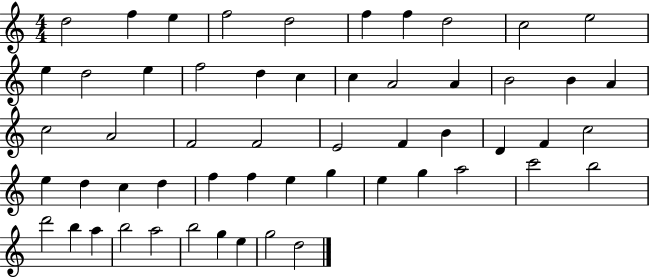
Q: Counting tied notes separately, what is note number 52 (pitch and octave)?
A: G5